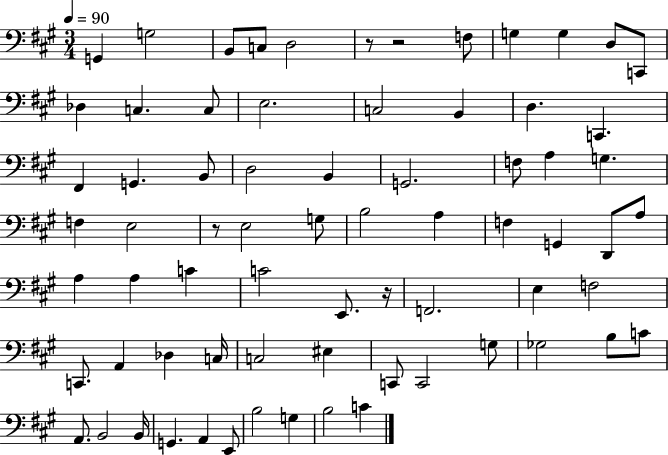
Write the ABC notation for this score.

X:1
T:
M:3/4
L:1/8
Q:1/4=90
K:A clef=bass
=G,,2 =G,4 | B,, =C, D,4 | z z4 =F, | =G,2 =G,2 D, =C,, |
_D,2 =C,3 =C, | E,6 | =C,4 B,,2 | D,3 =C,,3 |
F,,2 =G,,3 B,, | D,4 B,,2 | =G,,6 | =F, A,2 =G,3 |
=F,2 E,4 | z E,4 =G, | B,4 A,2 | =F,2 =G,,2 D,, A, |
A,2 A,2 =C2 | =C4 E,,3/2 z/2 | =F,,6 | E,2 =F,4 |
=C,,3/2 A,,2 _D,2 =C,/2 | =C,4 ^E,2 | =C,, =C,,4 =G, | _G,4 B, =C |
A,,3/2 B,,4 B,,/2 | =G,,3 A,,2 E,, | B,4 =G,2 | B,4 =C2 |]